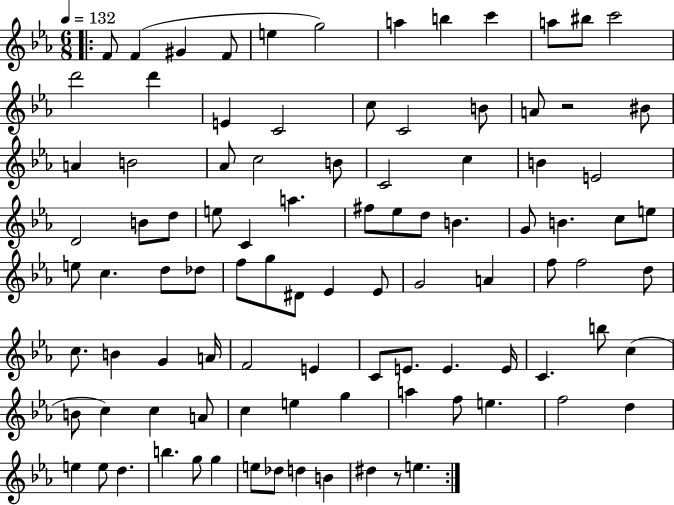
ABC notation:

X:1
T:
M:6/8
L:1/8
Q:1/4=132
K:Eb
|: F (F2 ^G2 F | =e2 g4) | =a2 =b2 c'2 | =a ^b c'4 |
d'4 d'2 | =E2 C4 | c C4 =B | =A z4 ^B |
=A2 =B4 | A c4 =B | C4 c2 | =B2 =E4 |
D4 =B d | =e C2 =a3 | ^f e d =B3 | G =B3 c =e |
=e c3 d _d | f g ^D E2 E | G4 =A2 | f f4 d |
c3/2 =B2 G2 =A/2 | F4 =E2 | C =E3/2 =E3 =E/2 | C3 =b (c2 |
=B c2) c2 =A | c2 =e2 g2 | =a2 f =e3 | f4 d2 |
=e2 =e d3 | =b3 g g2 | =e _d =d2 =B2 | ^d2 z =e3 :|